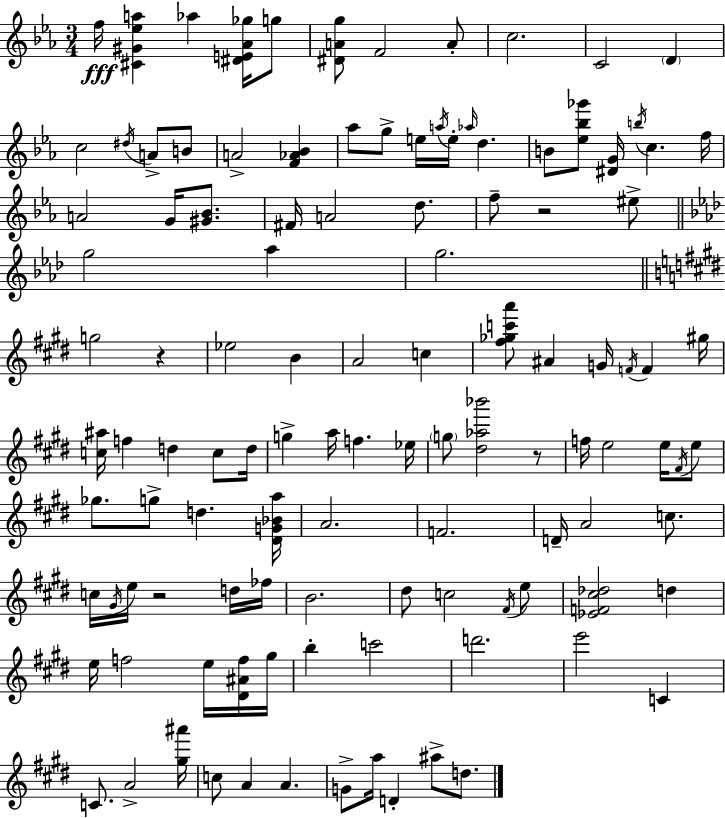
X:1
T:
M:3/4
L:1/8
K:Eb
!fff!f/2 [^C^Ge=a]2 _a2 [^D=E_A_g]/2 =g | [^D=Ag] F4 .=A | c6 | C4 D2 |
c4 {/^d/2} !accent!=A =B | !accent!=A4 [F_AB]2 | a !accent!g =e/2 {/=a/2} .=e/2 {_a/2} d3 | =B [e_b_g'] [^D=G]/2 {/=b/2} c3 f/2 |
=A4 G/2 [^GB]3/2 | ^F/2 =A4 d3/2 | !tenuto!f z4 !accent!^e ||
K:Fm
g4 a2 | g6 ||
K:E
=g4 z2 | _e4 B2 | A4 =c2 | [f_g=c'a'] ^A2 =G/2 {/=F/2} =F2 ^g/2 |
[=c^a]/2 =f2 =d2 =c =d/2 | !accent!=g2 a/2 =f3 _e/2 | =g [d_a_b']4 z | =f/2 e4 e/2 {/^F/2} e |
_g3/2 !accent!=g =d3 [^D=G_Ba]/2 | A6 | =F6 | !tenuto!=D/2 A4 =c3/2 |
=c/2 {/G/2} e/2 z4 =d/2 _f/2 | B6 | d =c4 {/F/2} e | [_E=Fc_d]4 =d2 |
e/2 =f4 e/2 [D^A=f]/2 g/2 | .b2 =c'4 | =d'6 | e'4 =C2 |
=C3/2 !accent!A4 [g^a']/2 | =c A2 A3 | !accent!=G a/2 .=D2 !accent!^a =d3/2 |]